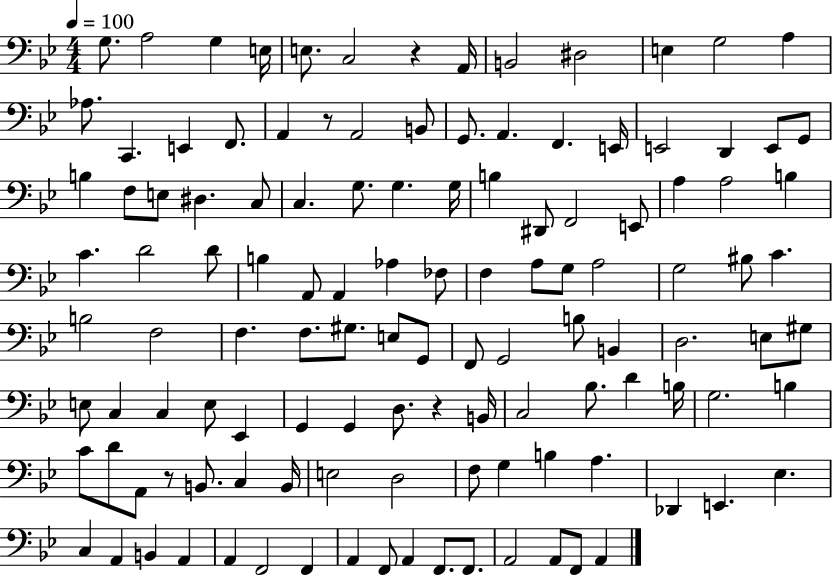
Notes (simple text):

G3/e. A3/h G3/q E3/s E3/e. C3/h R/q A2/s B2/h D#3/h E3/q G3/h A3/q Ab3/e. C2/q. E2/q F2/e. A2/q R/e A2/h B2/e G2/e. A2/q. F2/q. E2/s E2/h D2/q E2/e G2/e B3/q F3/e E3/e D#3/q. C3/e C3/q. G3/e. G3/q. G3/s B3/q D#2/e F2/h E2/e A3/q A3/h B3/q C4/q. D4/h D4/e B3/q A2/e A2/q Ab3/q Fb3/e F3/q A3/e G3/e A3/h G3/h B#3/e C4/q. B3/h F3/h F3/q. F3/e. G#3/e. E3/e G2/e F2/e G2/h B3/e B2/q D3/h. E3/e G#3/e E3/e C3/q C3/q E3/e Eb2/q G2/q G2/q D3/e. R/q B2/s C3/h Bb3/e. D4/q B3/s G3/h. B3/q C4/e D4/e A2/e R/e B2/e. C3/q B2/s E3/h D3/h F3/e G3/q B3/q A3/q. Db2/q E2/q. Eb3/q. C3/q A2/q B2/q A2/q A2/q F2/h F2/q A2/q F2/e A2/q F2/e. F2/e. A2/h A2/e F2/e A2/q